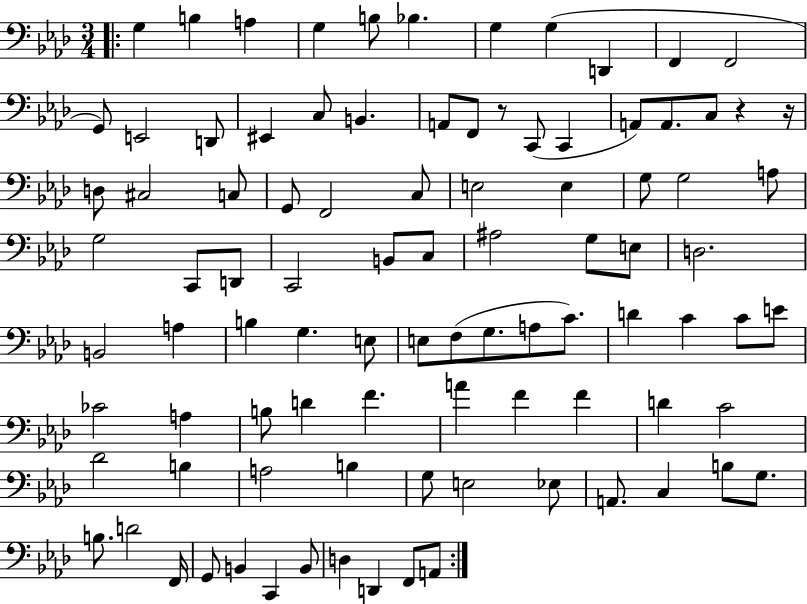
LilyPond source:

{
  \clef bass
  \numericTimeSignature
  \time 3/4
  \key aes \major
  \repeat volta 2 { \bar ".|:" g4 b4 a4 | g4 b8 bes4. | g4 g4( d,4 | f,4 f,2 | \break g,8) e,2 d,8 | eis,4 c8 b,4. | a,8 f,8 r8 c,8( c,4 | a,8) a,8. c8 r4 r16 | \break d8 cis2 c8 | g,8 f,2 c8 | e2 e4 | g8 g2 a8 | \break g2 c,8 d,8 | c,2 b,8 c8 | ais2 g8 e8 | d2. | \break b,2 a4 | b4 g4. e8 | e8 f8( g8. a8 c'8.) | d'4 c'4 c'8 e'8 | \break ces'2 a4 | b8 d'4 f'4. | a'4 f'4 f'4 | d'4 c'2 | \break des'2 b4 | a2 b4 | g8 e2 ees8 | a,8. c4 b8 g8. | \break b8. d'2 f,16 | g,8 b,4 c,4 b,8 | d4 d,4 f,8 a,8 | }
}